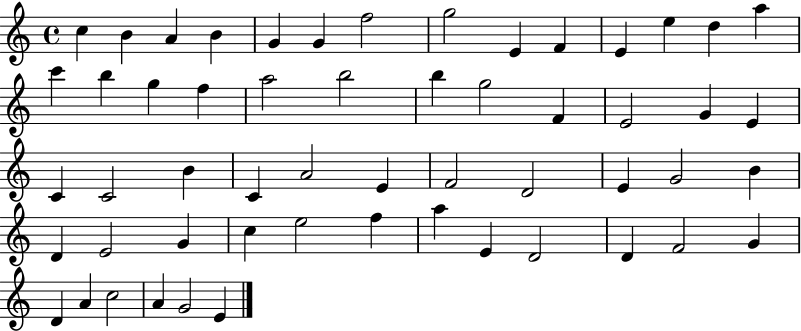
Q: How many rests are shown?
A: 0